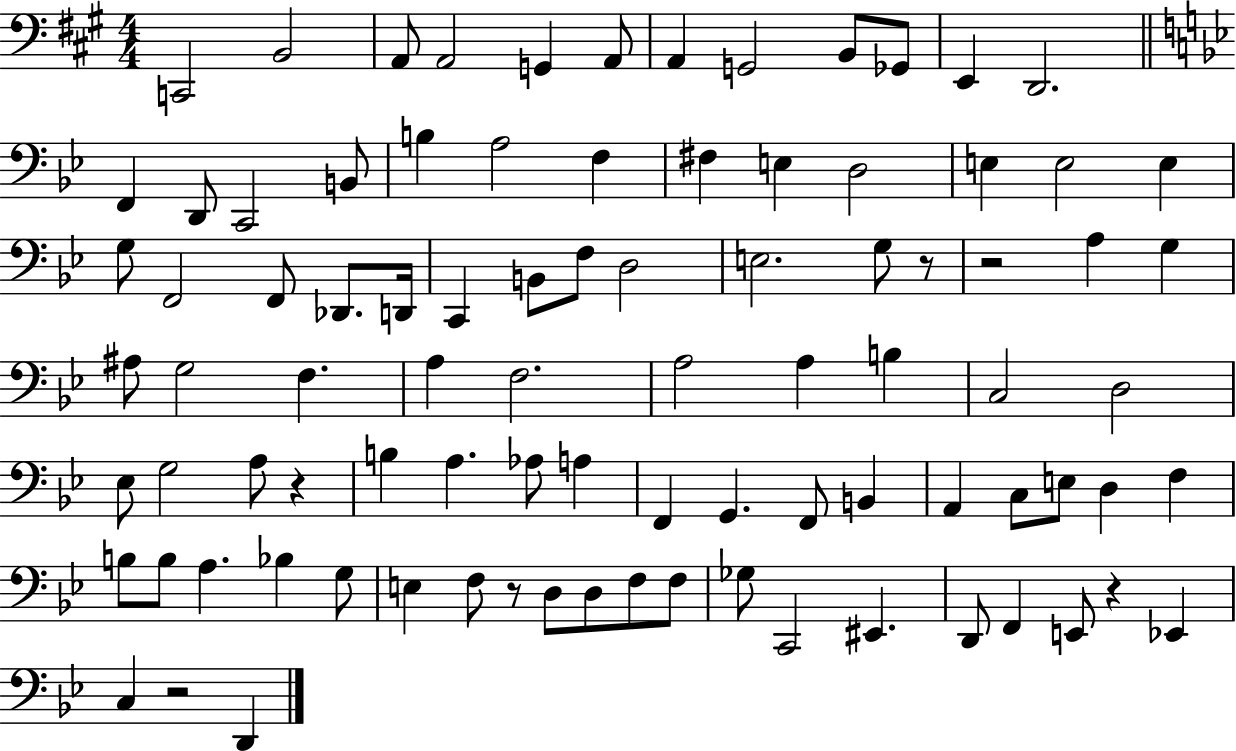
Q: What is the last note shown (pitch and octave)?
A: D2